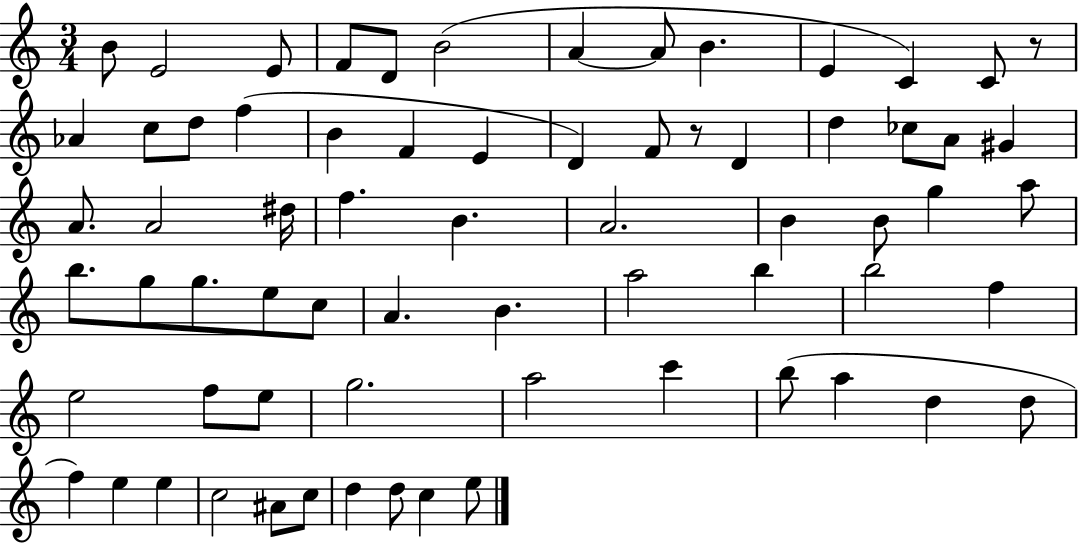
B4/e E4/h E4/e F4/e D4/e B4/h A4/q A4/e B4/q. E4/q C4/q C4/e R/e Ab4/q C5/e D5/e F5/q B4/q F4/q E4/q D4/q F4/e R/e D4/q D5/q Cb5/e A4/e G#4/q A4/e. A4/h D#5/s F5/q. B4/q. A4/h. B4/q B4/e G5/q A5/e B5/e. G5/e G5/e. E5/e C5/e A4/q. B4/q. A5/h B5/q B5/h F5/q E5/h F5/e E5/e G5/h. A5/h C6/q B5/e A5/q D5/q D5/e F5/q E5/q E5/q C5/h A#4/e C5/e D5/q D5/e C5/q E5/e